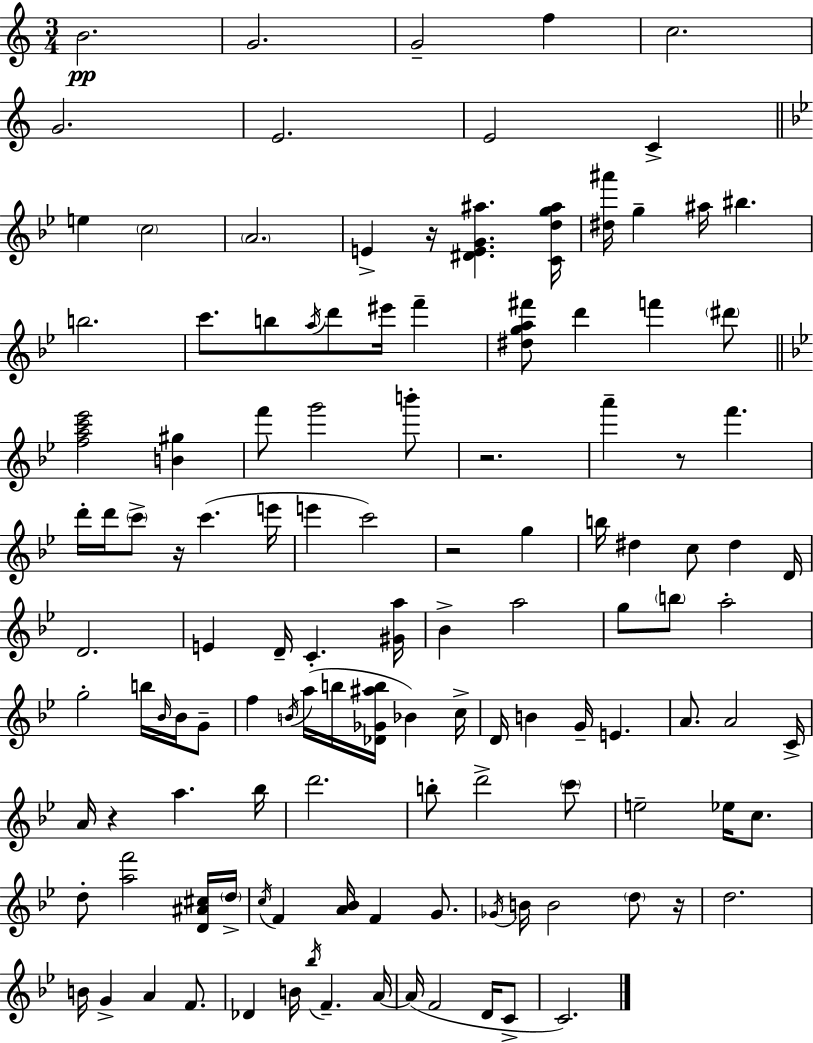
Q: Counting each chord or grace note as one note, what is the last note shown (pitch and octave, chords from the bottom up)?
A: C4